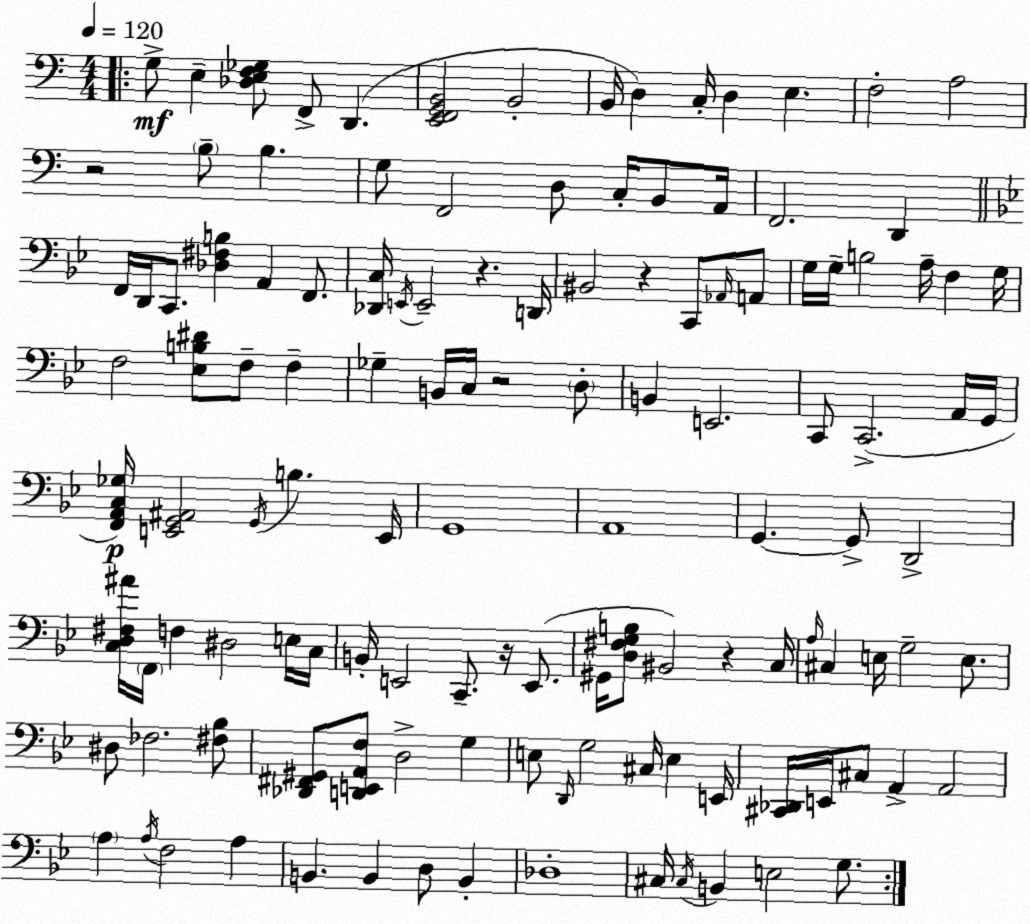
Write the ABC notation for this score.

X:1
T:
M:4/4
L:1/8
Q:1/4=120
K:C clef=bass
|: !mf!!accent!G, !tenuto!E,2 [_D,E,F,_G,] !accent!F,, (=D,,3 | [E,,F,,G,,B,,]4 .B,,4 | B,,/2 D,2) .C,/2 D,2 E,3 | .F,4 A,4 |
z4 !tenuto!B, B,3 | G, F,,4 D, .C,/2 B,, A,,/2 | F,,6 D,,2 ||
K:Bb clef=bass
F,,/2 D,,/2 C,,3/2 [_D,^F,=B,]2 A,,2 =F,,3/2 | [_D,,C,]/2 {/=E,,/2} !tenuto!=E,,4 z3 =D,,/2 | ^B,,4 z2 C,, {_A,,/2} =A,, | G,/2 !tenuto!G,/2 =B,4 !tenuto!A,/2 F,2 G,/2 |
F,4 [E,=B,^D] !tenuto!F, !tenuto!F,2 | !tenuto!_G,2 =B,,/2 C,/2 z4 .D, | =B,,2 =E,,6 | C,, (!accent!C,,6 A,,/2 G,,/2 |
!p![F,,A,,C,_G,]/2) [=E,,=G,,^A,,]4 {/=G,,/2} =B,3 =E,,/2 | G,,8 | A,,8 | G,,3- !accent!G,, !accent!D,,4 |
[C,D,^F,^A]/2 =F,,/2 =F,2 ^D,4 =E,/2 C,/2 | .=B,,/2 =E,,4 !tenuto!C,,3/2 z/2 (=E,,3/2 | ^G,,/2 [D,^F,=G,=B,] ^B,,4) z2 C,/2 | {A,/2} ^C,2 =E,/2 !tenuto!G,4 =E,3/2 |
^D, _F,6 [^F,B,] | [_D,,^F,,^G,,] [=D,,=E,,A,,=F,] !accent!=D,4 =G,2 | =E, {D,,/2} G,4 ^C,/2 =E,2 =E,,/2 | [^C,,_D,,]/2 =E,,/2 ^C, !accent!A,,2 A,,4 |
A,2 {/A,/2} F,4 A,2 | =B,,3 =B,,2 D, .=B,,2 | ._D,8 | ^C,/2 {/^C,/2} =B,,2 =E,4 G,3/2 :|